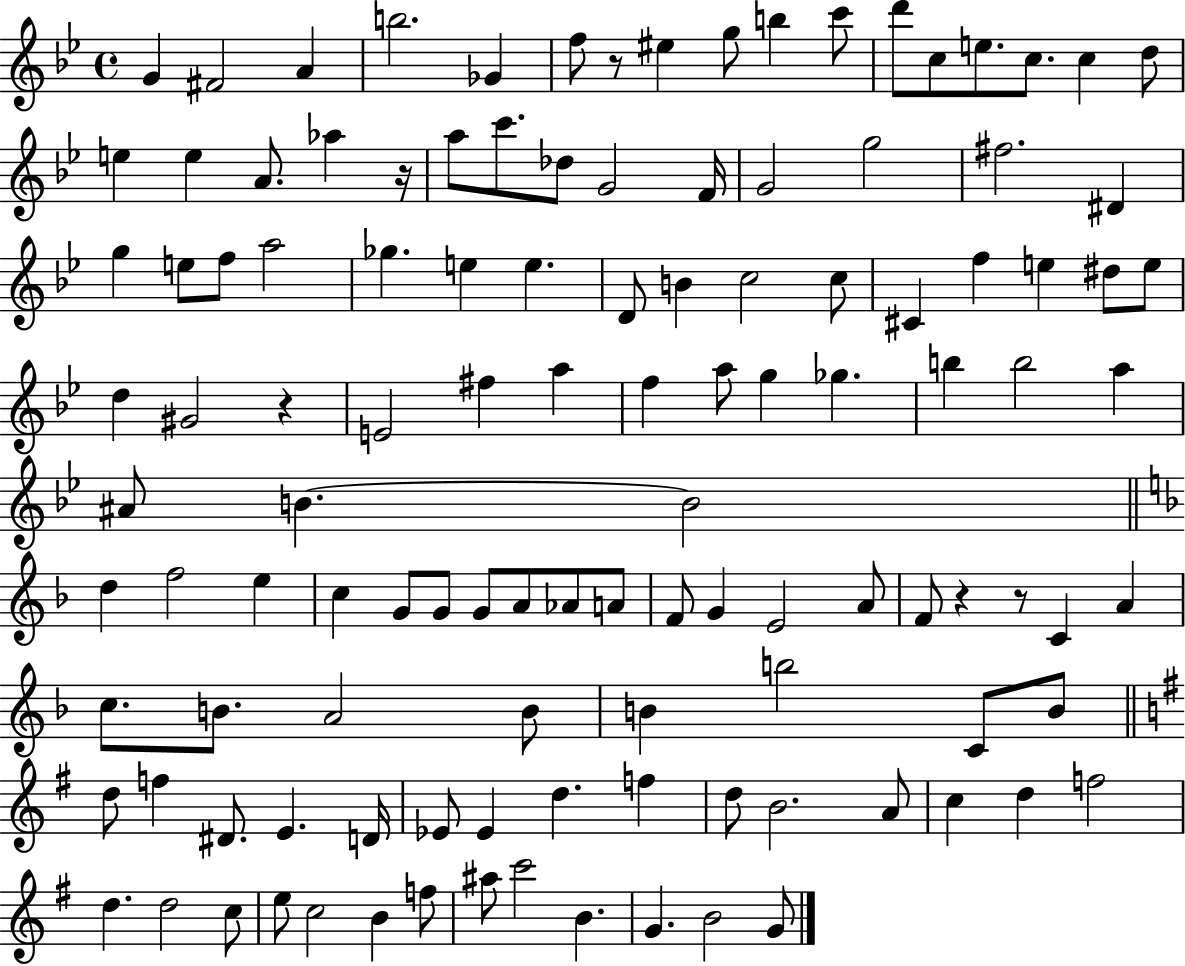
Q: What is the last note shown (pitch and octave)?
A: G4